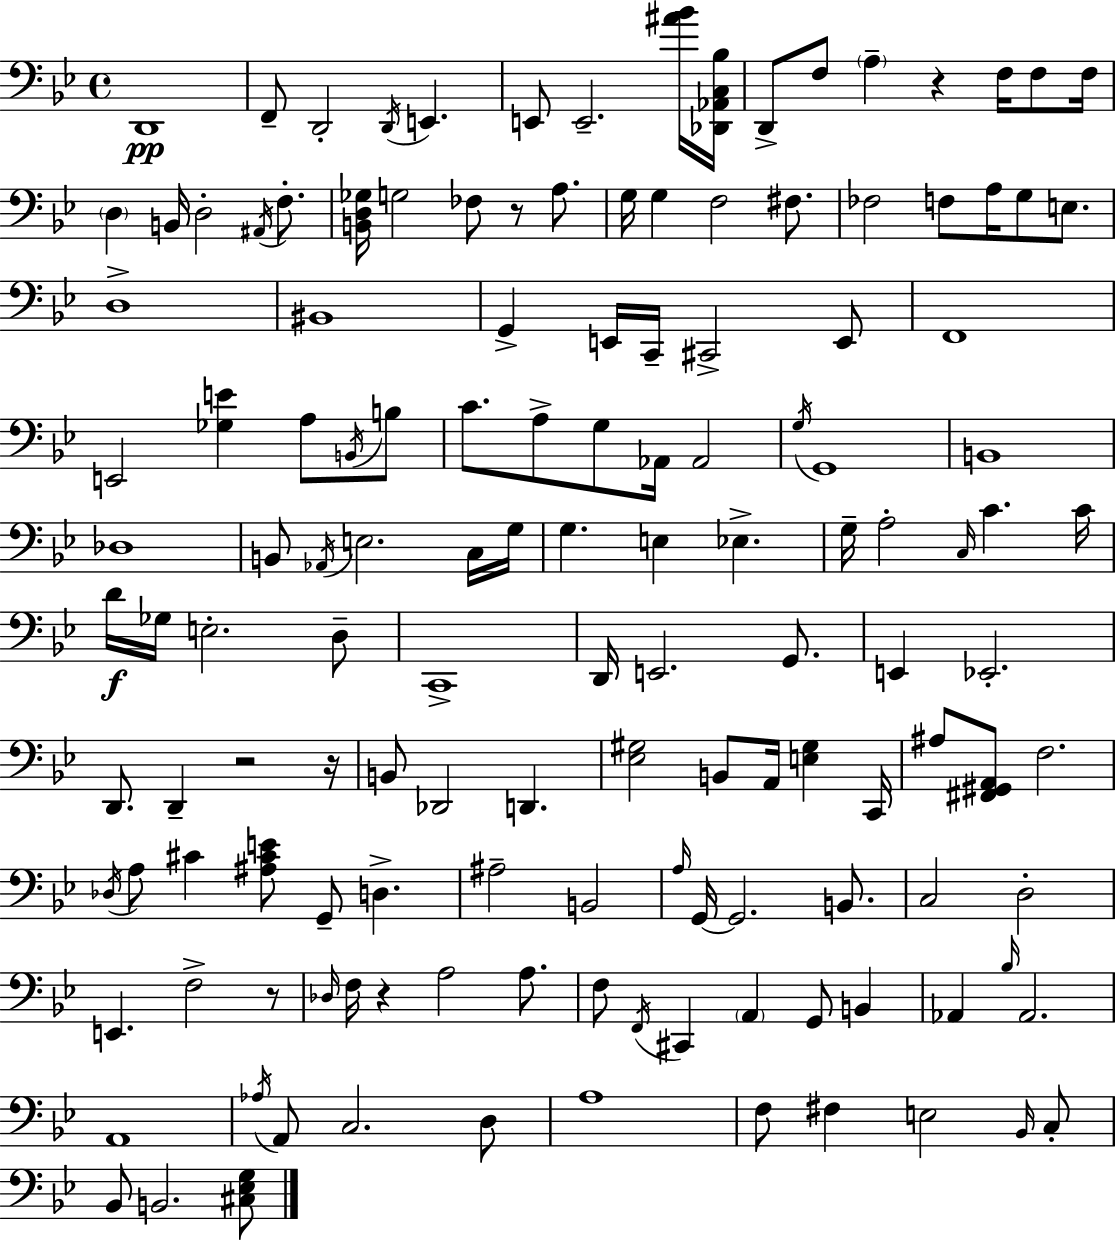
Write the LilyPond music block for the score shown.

{
  \clef bass
  \time 4/4
  \defaultTimeSignature
  \key bes \major
  d,1\pp | f,8-- d,2-. \acciaccatura { d,16 } e,4. | e,8 e,2.-- <ais' bes'>16 <des, aes, c bes>16 | d,8-> f8 \parenthesize a4-- r4 f16 f8 f16 | \break \parenthesize d4 b,16 d2-. \acciaccatura { ais,16 } f8.-. | <b, d ges>16 g2 fes8 r8 a8. | g16 g4 f2 fis8. | fes2 f8 a16 g8 e8. | \break d1-> | bis,1 | g,4-> e,16 c,16-- cis,2-> e,8 | f,1 | \break e,2 <ges e'>4 a8 \acciaccatura { b,16 } b8 | c'8. a8-> g8 aes,16 aes,2 | \acciaccatura { g16 } g,1 | b,1 | \break des1 | b,8 \acciaccatura { aes,16 } e2. c16 g16 | g4. e4 ees4.-> | g16-- a2-. \grace { c16 } c'4. c'16 | \break d'16\f ges16 e2.-. d8-- | c,1-> | d,16 e,2. g,8. | e,4 ees,2.-. | \break d,8. d,4-- r2 r16 | b,8 des,2 d,4. | <ees gis>2 b,8 a,16 <e gis>4 c,16 | ais8 <fis, gis, a,>8 f2. | \break \acciaccatura { des16 } a8 cis'4 <ais cis' e'>8 g,8-- d4.-> | ais2-- b,2 | \grace { a16 } g,16~ g,2. b,8. | c2 d2-. | \break e,4. f2-> r8 | \grace { des16 } f16 r4 a2 a8. | f8 \acciaccatura { f,16 } cis,4 \parenthesize a,4 g,8 b,4 | aes,4 \grace { bes16 } aes,2. | \break a,1 | \acciaccatura { aes16 } a,8 c2. d8 | a1 | f8 fis4 e2 \grace { bes,16 } c8-. | \break bes,8 b,2. <cis ees g>8 | \bar "|."
}